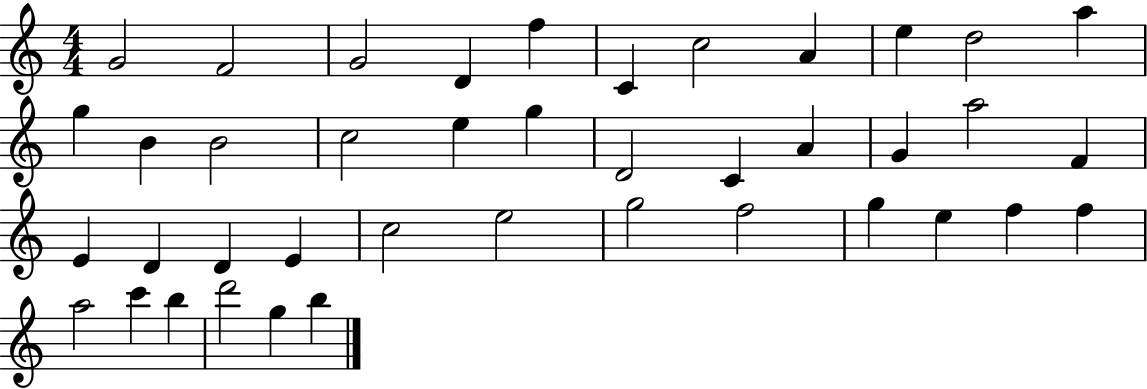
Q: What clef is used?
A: treble